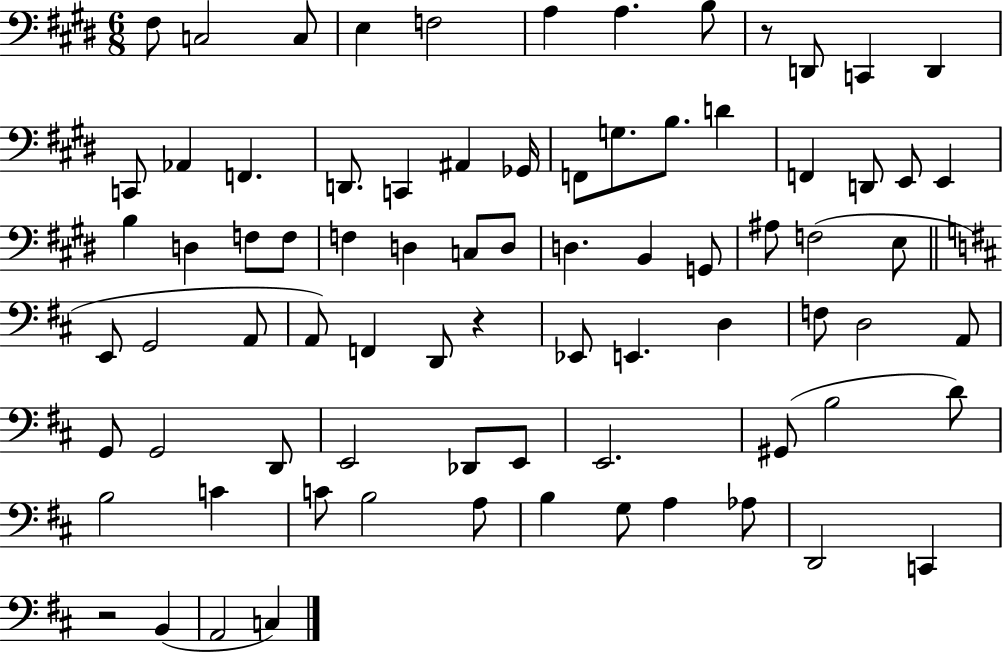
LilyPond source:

{
  \clef bass
  \numericTimeSignature
  \time 6/8
  \key e \major
  fis8 c2 c8 | e4 f2 | a4 a4. b8 | r8 d,8 c,4 d,4 | \break c,8 aes,4 f,4. | d,8. c,4 ais,4 ges,16 | f,8 g8. b8. d'4 | f,4 d,8 e,8 e,4 | \break b4 d4 f8 f8 | f4 d4 c8 d8 | d4. b,4 g,8 | ais8 f2( e8 | \break \bar "||" \break \key d \major e,8 g,2 a,8 | a,8) f,4 d,8 r4 | ees,8 e,4. d4 | f8 d2 a,8 | \break g,8 g,2 d,8 | e,2 des,8 e,8 | e,2. | gis,8( b2 d'8) | \break b2 c'4 | c'8 b2 a8 | b4 g8 a4 aes8 | d,2 c,4 | \break r2 b,4( | a,2 c4) | \bar "|."
}